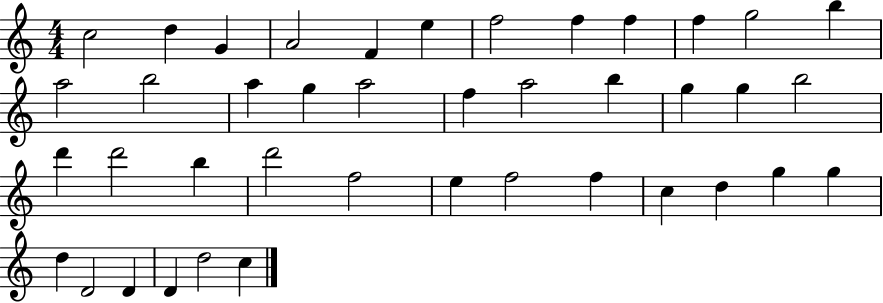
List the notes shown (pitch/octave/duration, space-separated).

C5/h D5/q G4/q A4/h F4/q E5/q F5/h F5/q F5/q F5/q G5/h B5/q A5/h B5/h A5/q G5/q A5/h F5/q A5/h B5/q G5/q G5/q B5/h D6/q D6/h B5/q D6/h F5/h E5/q F5/h F5/q C5/q D5/q G5/q G5/q D5/q D4/h D4/q D4/q D5/h C5/q